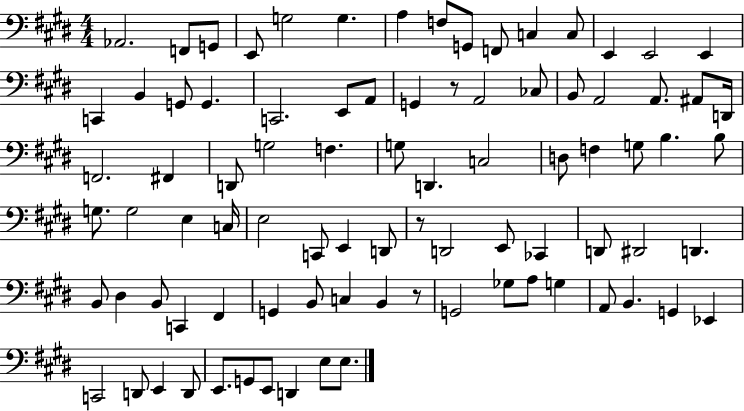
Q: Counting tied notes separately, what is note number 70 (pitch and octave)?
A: G3